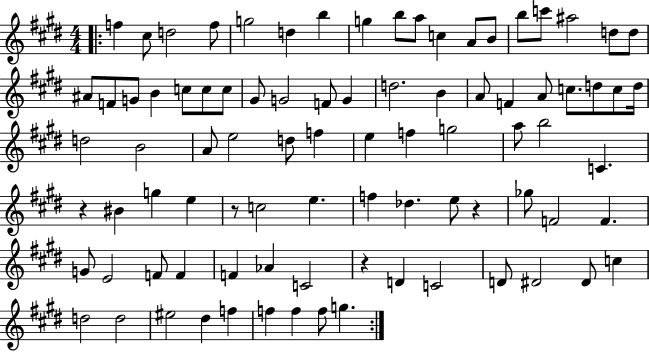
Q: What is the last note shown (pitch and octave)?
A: G5